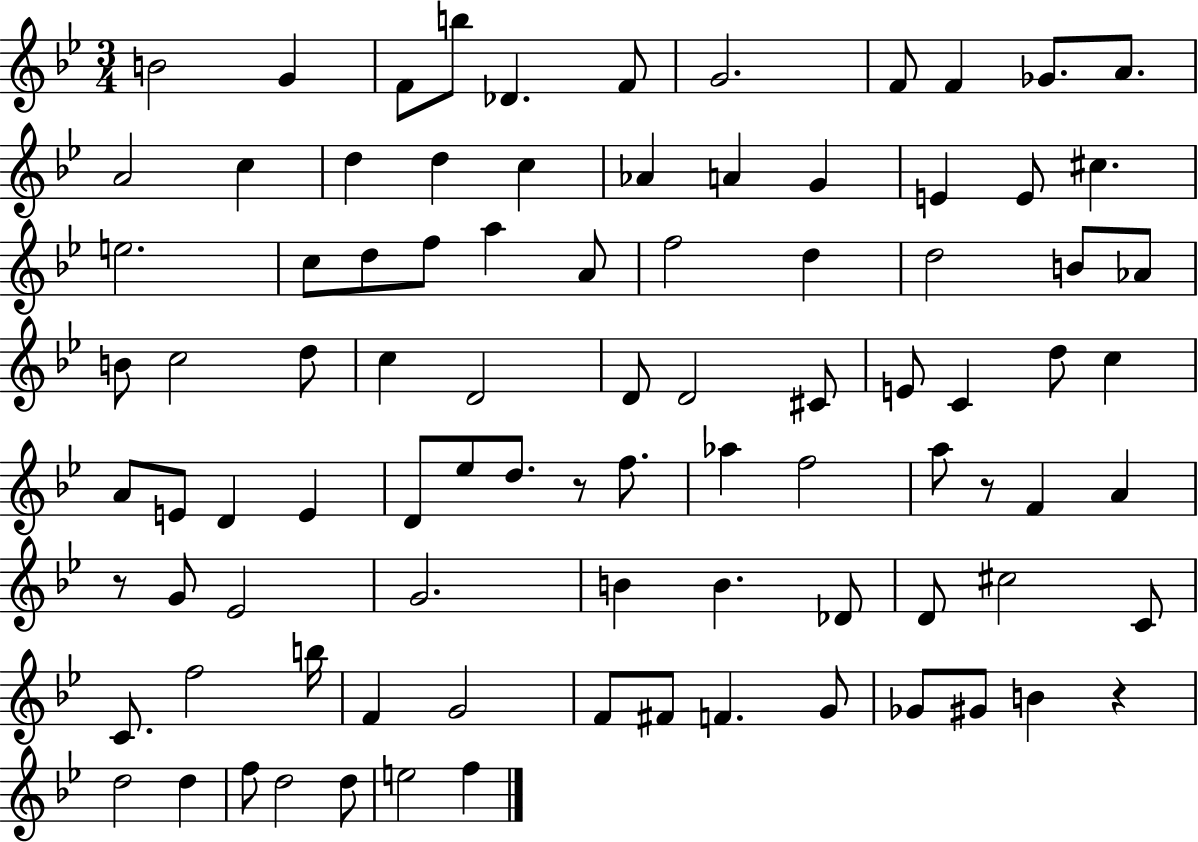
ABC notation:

X:1
T:
M:3/4
L:1/8
K:Bb
=B4 G2 | F =b _D3 F | G6 | F F2 _G3/2 A3/2 |
A4 c2 | d2 d2 c2 | _A2 =A2 G2 | =E2 =E ^c3 |
=e6 | c d f a2 A | f4 d2 | d4 =B _A |
=B c4 d | c2 D4 | D D4 ^C | =E C2 d c2 |
A =E D2 =E2 | D e d3/2 z f3/2 | _a2 f4 | a z F2 A2 |
z G E4 | G6 | =B2 =B3 _D | D ^c4 =C |
C3/2 f4 =b/2 | F2 G4 | F ^F =F3 G | _G ^G =B2 z2 |
d4 d2 | f d4 d | =e4 f2 |]